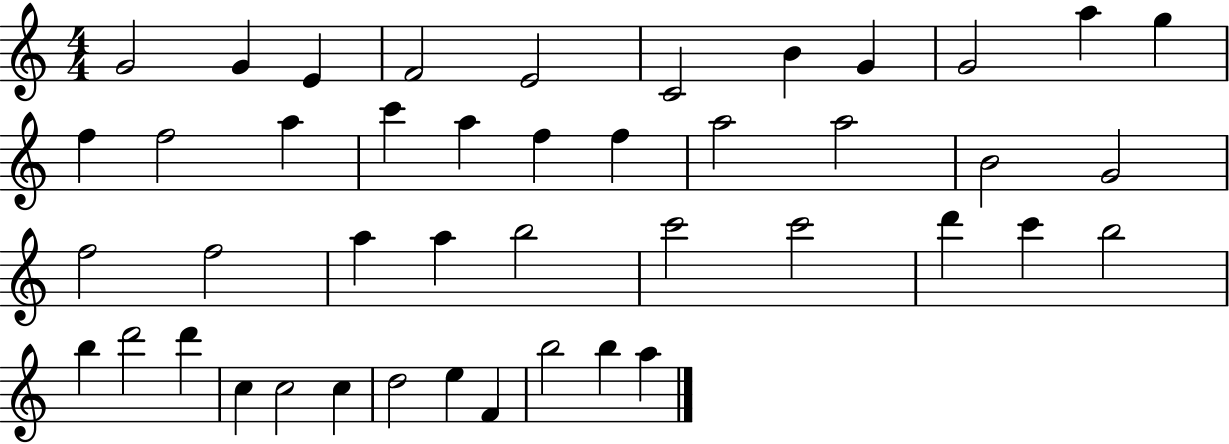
G4/h G4/q E4/q F4/h E4/h C4/h B4/q G4/q G4/h A5/q G5/q F5/q F5/h A5/q C6/q A5/q F5/q F5/q A5/h A5/h B4/h G4/h F5/h F5/h A5/q A5/q B5/h C6/h C6/h D6/q C6/q B5/h B5/q D6/h D6/q C5/q C5/h C5/q D5/h E5/q F4/q B5/h B5/q A5/q